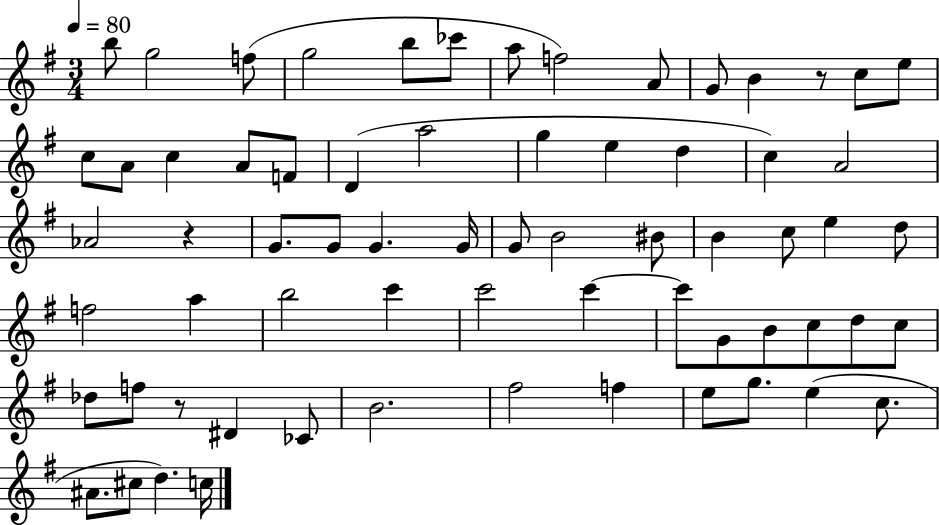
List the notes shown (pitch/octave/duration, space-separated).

B5/e G5/h F5/e G5/h B5/e Cb6/e A5/e F5/h A4/e G4/e B4/q R/e C5/e E5/e C5/e A4/e C5/q A4/e F4/e D4/q A5/h G5/q E5/q D5/q C5/q A4/h Ab4/h R/q G4/e. G4/e G4/q. G4/s G4/e B4/h B#4/e B4/q C5/e E5/q D5/e F5/h A5/q B5/h C6/q C6/h C6/q C6/e G4/e B4/e C5/e D5/e C5/e Db5/e F5/e R/e D#4/q Cb4/e B4/h. F#5/h F5/q E5/e G5/e. E5/q C5/e. A#4/e. C#5/e D5/q. C5/s